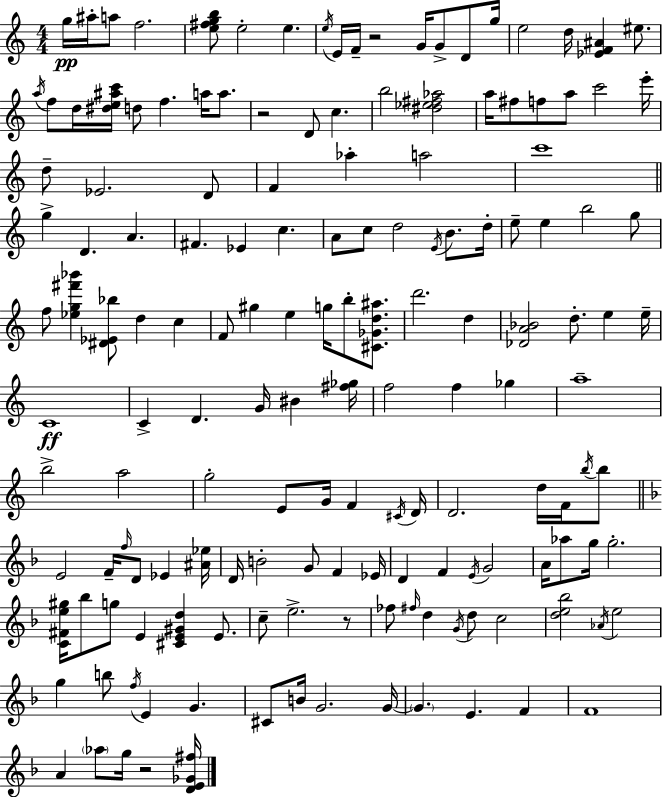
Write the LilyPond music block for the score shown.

{
  \clef treble
  \numericTimeSignature
  \time 4/4
  \key c \major
  g''16\pp ais''16-. a''8 f''2. | <e'' fis'' g'' b''>8 e''2-. e''4. | \acciaccatura { e''16 } e'16 f'16-- r2 g'16 g'8-> d'8 g''16 | e''2 d''16 <ees' f' ais'>4 eis''8. | \break \acciaccatura { a''16 } f''8 d''16 <dis'' e'' ais'' c'''>16 d''8 f''4. a''16 a''8. | r2 d'8 c''4. | b''2 <dis'' ees'' fis'' aes''>2 | a''16 fis''8 f''8 a''8 c'''2 e'''16-. | \break d''8-- ees'2. d'8 | f'4 aes''4-. a''2 | c'''1 | \bar "||" \break \key c \major g''4-> d'4. a'4. | fis'4. ees'4 c''4. | a'8 c''8 d''2 \acciaccatura { e'16 } b'8. d''16-. | e''8-- e''4 b''2 g''8 | \break f''8 <ees'' g'' fis''' bes'''>4 <dis' ees' bes''>8 d''4 c''4 | f'8 gis''4 e''4 g''16 b''8-. <cis' ges' d'' ais''>8. | d'''2. d''4 | <des' a' bes'>2 d''8.-. e''4 e''16-- | \break c'1\ff | c'4-> d'4. g'16 bis'4 <fis'' ges''>16 | f''2 f''4 ges''4 | a''1-- | \break b''2-> a''2 | g''2-. e'8 g'16 f'4 \acciaccatura { cis'16 } d'16 | d'2. d''16 f'16 \acciaccatura { b''16 } b''8 | \bar "||" \break \key f \major e'2 f'16-- \grace { f''16 } d'8 ees'4 <ais' ees''>16 | d'16 b'2-. g'8 f'4 ees'16 | d'4 f'4 \acciaccatura { e'16 } g'2 | a'16 aes''8 g''16 g''2.-. | \break <c' fis' e'' gis''>16 bes''8 g''8 e'4 <cis' e' gis' d''>4 e'8. | c''8-- e''2.-> r8 | fes''8 \grace { fis''16 } d''4 \acciaccatura { g'16 } d''8 c''2 | <d'' e'' bes''>2 \acciaccatura { aes'16 } e''2 | \break g''4 b''8 \acciaccatura { f''16 } e'4 g'4. | cis'8 b'16 g'2. g'16~ | \parenthesize g'4. e'4. f'4 | f'1 | \break a'4 \parenthesize aes''8 g''16 r2 <d' e' ges' fis''>16 | \bar "|."
}